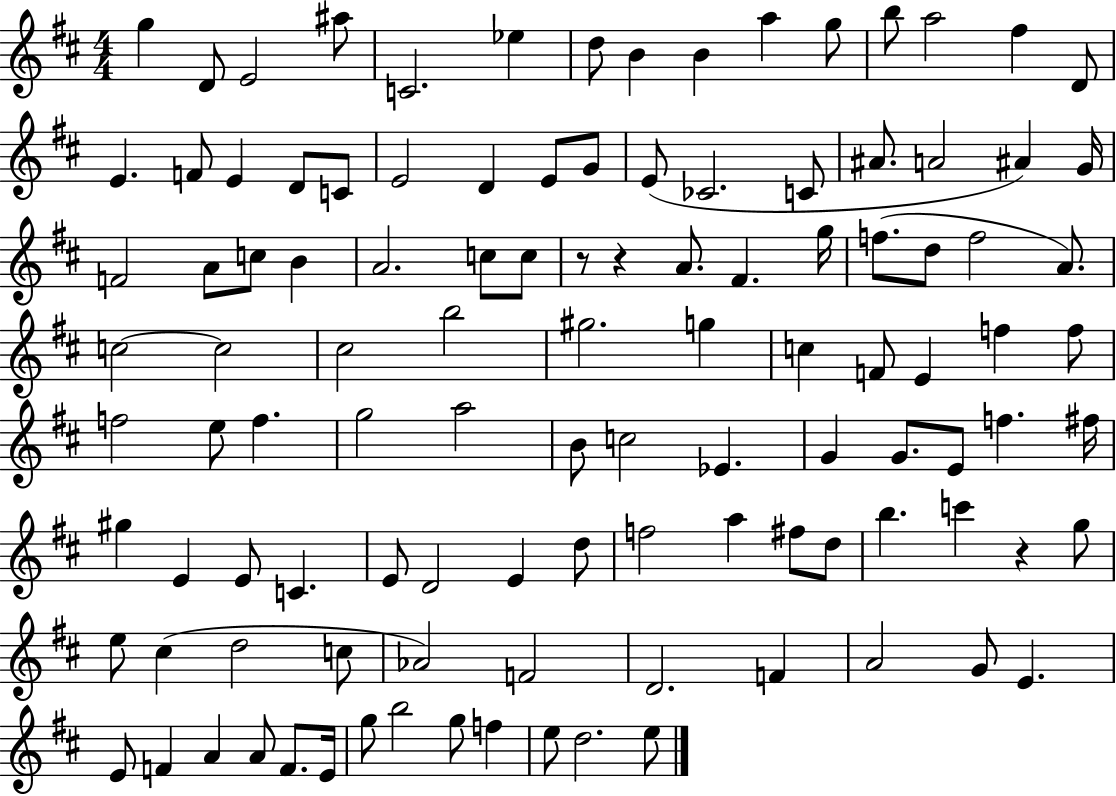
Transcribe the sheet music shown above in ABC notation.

X:1
T:
M:4/4
L:1/8
K:D
g2 D E4 ^a | =C6 _e2 | d B2 B2 a2 g | b a4 f2 D |
E3 =F E2 D =C | E4 D2 E G | (E _C6 =C | ^A3/2 =A4 ^A2) G/2 |
=F4 A =c B2 | A6 =c =c | z z2 A3/2 F3 g/2 | (=f3/2 d =f4 A3/2) |
=c4- =c4 | c4 b4 | ^g6 =g2 | =c2 =F E2 =f2 =f |
=f4 e =f3 | g4 a4 | B =c4 _E3 | G2 G3/2 E =f3 ^f/2 |
^g2 E2 E =C3 | E D4 E2 d | =f4 a2 ^f d | b3 =c'2 z2 g |
e (c2 d4 =c | _A4) =F4 | D6 =F2 | A4 G E3 |
E =F2 A2 A =F3/2 E/2 | g b4 g =f2 | e d6 e |]